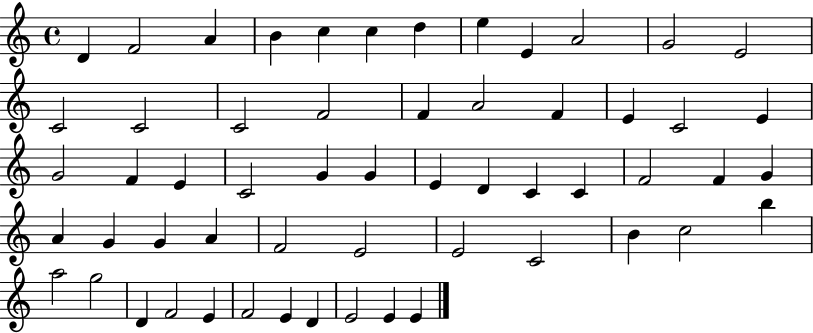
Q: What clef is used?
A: treble